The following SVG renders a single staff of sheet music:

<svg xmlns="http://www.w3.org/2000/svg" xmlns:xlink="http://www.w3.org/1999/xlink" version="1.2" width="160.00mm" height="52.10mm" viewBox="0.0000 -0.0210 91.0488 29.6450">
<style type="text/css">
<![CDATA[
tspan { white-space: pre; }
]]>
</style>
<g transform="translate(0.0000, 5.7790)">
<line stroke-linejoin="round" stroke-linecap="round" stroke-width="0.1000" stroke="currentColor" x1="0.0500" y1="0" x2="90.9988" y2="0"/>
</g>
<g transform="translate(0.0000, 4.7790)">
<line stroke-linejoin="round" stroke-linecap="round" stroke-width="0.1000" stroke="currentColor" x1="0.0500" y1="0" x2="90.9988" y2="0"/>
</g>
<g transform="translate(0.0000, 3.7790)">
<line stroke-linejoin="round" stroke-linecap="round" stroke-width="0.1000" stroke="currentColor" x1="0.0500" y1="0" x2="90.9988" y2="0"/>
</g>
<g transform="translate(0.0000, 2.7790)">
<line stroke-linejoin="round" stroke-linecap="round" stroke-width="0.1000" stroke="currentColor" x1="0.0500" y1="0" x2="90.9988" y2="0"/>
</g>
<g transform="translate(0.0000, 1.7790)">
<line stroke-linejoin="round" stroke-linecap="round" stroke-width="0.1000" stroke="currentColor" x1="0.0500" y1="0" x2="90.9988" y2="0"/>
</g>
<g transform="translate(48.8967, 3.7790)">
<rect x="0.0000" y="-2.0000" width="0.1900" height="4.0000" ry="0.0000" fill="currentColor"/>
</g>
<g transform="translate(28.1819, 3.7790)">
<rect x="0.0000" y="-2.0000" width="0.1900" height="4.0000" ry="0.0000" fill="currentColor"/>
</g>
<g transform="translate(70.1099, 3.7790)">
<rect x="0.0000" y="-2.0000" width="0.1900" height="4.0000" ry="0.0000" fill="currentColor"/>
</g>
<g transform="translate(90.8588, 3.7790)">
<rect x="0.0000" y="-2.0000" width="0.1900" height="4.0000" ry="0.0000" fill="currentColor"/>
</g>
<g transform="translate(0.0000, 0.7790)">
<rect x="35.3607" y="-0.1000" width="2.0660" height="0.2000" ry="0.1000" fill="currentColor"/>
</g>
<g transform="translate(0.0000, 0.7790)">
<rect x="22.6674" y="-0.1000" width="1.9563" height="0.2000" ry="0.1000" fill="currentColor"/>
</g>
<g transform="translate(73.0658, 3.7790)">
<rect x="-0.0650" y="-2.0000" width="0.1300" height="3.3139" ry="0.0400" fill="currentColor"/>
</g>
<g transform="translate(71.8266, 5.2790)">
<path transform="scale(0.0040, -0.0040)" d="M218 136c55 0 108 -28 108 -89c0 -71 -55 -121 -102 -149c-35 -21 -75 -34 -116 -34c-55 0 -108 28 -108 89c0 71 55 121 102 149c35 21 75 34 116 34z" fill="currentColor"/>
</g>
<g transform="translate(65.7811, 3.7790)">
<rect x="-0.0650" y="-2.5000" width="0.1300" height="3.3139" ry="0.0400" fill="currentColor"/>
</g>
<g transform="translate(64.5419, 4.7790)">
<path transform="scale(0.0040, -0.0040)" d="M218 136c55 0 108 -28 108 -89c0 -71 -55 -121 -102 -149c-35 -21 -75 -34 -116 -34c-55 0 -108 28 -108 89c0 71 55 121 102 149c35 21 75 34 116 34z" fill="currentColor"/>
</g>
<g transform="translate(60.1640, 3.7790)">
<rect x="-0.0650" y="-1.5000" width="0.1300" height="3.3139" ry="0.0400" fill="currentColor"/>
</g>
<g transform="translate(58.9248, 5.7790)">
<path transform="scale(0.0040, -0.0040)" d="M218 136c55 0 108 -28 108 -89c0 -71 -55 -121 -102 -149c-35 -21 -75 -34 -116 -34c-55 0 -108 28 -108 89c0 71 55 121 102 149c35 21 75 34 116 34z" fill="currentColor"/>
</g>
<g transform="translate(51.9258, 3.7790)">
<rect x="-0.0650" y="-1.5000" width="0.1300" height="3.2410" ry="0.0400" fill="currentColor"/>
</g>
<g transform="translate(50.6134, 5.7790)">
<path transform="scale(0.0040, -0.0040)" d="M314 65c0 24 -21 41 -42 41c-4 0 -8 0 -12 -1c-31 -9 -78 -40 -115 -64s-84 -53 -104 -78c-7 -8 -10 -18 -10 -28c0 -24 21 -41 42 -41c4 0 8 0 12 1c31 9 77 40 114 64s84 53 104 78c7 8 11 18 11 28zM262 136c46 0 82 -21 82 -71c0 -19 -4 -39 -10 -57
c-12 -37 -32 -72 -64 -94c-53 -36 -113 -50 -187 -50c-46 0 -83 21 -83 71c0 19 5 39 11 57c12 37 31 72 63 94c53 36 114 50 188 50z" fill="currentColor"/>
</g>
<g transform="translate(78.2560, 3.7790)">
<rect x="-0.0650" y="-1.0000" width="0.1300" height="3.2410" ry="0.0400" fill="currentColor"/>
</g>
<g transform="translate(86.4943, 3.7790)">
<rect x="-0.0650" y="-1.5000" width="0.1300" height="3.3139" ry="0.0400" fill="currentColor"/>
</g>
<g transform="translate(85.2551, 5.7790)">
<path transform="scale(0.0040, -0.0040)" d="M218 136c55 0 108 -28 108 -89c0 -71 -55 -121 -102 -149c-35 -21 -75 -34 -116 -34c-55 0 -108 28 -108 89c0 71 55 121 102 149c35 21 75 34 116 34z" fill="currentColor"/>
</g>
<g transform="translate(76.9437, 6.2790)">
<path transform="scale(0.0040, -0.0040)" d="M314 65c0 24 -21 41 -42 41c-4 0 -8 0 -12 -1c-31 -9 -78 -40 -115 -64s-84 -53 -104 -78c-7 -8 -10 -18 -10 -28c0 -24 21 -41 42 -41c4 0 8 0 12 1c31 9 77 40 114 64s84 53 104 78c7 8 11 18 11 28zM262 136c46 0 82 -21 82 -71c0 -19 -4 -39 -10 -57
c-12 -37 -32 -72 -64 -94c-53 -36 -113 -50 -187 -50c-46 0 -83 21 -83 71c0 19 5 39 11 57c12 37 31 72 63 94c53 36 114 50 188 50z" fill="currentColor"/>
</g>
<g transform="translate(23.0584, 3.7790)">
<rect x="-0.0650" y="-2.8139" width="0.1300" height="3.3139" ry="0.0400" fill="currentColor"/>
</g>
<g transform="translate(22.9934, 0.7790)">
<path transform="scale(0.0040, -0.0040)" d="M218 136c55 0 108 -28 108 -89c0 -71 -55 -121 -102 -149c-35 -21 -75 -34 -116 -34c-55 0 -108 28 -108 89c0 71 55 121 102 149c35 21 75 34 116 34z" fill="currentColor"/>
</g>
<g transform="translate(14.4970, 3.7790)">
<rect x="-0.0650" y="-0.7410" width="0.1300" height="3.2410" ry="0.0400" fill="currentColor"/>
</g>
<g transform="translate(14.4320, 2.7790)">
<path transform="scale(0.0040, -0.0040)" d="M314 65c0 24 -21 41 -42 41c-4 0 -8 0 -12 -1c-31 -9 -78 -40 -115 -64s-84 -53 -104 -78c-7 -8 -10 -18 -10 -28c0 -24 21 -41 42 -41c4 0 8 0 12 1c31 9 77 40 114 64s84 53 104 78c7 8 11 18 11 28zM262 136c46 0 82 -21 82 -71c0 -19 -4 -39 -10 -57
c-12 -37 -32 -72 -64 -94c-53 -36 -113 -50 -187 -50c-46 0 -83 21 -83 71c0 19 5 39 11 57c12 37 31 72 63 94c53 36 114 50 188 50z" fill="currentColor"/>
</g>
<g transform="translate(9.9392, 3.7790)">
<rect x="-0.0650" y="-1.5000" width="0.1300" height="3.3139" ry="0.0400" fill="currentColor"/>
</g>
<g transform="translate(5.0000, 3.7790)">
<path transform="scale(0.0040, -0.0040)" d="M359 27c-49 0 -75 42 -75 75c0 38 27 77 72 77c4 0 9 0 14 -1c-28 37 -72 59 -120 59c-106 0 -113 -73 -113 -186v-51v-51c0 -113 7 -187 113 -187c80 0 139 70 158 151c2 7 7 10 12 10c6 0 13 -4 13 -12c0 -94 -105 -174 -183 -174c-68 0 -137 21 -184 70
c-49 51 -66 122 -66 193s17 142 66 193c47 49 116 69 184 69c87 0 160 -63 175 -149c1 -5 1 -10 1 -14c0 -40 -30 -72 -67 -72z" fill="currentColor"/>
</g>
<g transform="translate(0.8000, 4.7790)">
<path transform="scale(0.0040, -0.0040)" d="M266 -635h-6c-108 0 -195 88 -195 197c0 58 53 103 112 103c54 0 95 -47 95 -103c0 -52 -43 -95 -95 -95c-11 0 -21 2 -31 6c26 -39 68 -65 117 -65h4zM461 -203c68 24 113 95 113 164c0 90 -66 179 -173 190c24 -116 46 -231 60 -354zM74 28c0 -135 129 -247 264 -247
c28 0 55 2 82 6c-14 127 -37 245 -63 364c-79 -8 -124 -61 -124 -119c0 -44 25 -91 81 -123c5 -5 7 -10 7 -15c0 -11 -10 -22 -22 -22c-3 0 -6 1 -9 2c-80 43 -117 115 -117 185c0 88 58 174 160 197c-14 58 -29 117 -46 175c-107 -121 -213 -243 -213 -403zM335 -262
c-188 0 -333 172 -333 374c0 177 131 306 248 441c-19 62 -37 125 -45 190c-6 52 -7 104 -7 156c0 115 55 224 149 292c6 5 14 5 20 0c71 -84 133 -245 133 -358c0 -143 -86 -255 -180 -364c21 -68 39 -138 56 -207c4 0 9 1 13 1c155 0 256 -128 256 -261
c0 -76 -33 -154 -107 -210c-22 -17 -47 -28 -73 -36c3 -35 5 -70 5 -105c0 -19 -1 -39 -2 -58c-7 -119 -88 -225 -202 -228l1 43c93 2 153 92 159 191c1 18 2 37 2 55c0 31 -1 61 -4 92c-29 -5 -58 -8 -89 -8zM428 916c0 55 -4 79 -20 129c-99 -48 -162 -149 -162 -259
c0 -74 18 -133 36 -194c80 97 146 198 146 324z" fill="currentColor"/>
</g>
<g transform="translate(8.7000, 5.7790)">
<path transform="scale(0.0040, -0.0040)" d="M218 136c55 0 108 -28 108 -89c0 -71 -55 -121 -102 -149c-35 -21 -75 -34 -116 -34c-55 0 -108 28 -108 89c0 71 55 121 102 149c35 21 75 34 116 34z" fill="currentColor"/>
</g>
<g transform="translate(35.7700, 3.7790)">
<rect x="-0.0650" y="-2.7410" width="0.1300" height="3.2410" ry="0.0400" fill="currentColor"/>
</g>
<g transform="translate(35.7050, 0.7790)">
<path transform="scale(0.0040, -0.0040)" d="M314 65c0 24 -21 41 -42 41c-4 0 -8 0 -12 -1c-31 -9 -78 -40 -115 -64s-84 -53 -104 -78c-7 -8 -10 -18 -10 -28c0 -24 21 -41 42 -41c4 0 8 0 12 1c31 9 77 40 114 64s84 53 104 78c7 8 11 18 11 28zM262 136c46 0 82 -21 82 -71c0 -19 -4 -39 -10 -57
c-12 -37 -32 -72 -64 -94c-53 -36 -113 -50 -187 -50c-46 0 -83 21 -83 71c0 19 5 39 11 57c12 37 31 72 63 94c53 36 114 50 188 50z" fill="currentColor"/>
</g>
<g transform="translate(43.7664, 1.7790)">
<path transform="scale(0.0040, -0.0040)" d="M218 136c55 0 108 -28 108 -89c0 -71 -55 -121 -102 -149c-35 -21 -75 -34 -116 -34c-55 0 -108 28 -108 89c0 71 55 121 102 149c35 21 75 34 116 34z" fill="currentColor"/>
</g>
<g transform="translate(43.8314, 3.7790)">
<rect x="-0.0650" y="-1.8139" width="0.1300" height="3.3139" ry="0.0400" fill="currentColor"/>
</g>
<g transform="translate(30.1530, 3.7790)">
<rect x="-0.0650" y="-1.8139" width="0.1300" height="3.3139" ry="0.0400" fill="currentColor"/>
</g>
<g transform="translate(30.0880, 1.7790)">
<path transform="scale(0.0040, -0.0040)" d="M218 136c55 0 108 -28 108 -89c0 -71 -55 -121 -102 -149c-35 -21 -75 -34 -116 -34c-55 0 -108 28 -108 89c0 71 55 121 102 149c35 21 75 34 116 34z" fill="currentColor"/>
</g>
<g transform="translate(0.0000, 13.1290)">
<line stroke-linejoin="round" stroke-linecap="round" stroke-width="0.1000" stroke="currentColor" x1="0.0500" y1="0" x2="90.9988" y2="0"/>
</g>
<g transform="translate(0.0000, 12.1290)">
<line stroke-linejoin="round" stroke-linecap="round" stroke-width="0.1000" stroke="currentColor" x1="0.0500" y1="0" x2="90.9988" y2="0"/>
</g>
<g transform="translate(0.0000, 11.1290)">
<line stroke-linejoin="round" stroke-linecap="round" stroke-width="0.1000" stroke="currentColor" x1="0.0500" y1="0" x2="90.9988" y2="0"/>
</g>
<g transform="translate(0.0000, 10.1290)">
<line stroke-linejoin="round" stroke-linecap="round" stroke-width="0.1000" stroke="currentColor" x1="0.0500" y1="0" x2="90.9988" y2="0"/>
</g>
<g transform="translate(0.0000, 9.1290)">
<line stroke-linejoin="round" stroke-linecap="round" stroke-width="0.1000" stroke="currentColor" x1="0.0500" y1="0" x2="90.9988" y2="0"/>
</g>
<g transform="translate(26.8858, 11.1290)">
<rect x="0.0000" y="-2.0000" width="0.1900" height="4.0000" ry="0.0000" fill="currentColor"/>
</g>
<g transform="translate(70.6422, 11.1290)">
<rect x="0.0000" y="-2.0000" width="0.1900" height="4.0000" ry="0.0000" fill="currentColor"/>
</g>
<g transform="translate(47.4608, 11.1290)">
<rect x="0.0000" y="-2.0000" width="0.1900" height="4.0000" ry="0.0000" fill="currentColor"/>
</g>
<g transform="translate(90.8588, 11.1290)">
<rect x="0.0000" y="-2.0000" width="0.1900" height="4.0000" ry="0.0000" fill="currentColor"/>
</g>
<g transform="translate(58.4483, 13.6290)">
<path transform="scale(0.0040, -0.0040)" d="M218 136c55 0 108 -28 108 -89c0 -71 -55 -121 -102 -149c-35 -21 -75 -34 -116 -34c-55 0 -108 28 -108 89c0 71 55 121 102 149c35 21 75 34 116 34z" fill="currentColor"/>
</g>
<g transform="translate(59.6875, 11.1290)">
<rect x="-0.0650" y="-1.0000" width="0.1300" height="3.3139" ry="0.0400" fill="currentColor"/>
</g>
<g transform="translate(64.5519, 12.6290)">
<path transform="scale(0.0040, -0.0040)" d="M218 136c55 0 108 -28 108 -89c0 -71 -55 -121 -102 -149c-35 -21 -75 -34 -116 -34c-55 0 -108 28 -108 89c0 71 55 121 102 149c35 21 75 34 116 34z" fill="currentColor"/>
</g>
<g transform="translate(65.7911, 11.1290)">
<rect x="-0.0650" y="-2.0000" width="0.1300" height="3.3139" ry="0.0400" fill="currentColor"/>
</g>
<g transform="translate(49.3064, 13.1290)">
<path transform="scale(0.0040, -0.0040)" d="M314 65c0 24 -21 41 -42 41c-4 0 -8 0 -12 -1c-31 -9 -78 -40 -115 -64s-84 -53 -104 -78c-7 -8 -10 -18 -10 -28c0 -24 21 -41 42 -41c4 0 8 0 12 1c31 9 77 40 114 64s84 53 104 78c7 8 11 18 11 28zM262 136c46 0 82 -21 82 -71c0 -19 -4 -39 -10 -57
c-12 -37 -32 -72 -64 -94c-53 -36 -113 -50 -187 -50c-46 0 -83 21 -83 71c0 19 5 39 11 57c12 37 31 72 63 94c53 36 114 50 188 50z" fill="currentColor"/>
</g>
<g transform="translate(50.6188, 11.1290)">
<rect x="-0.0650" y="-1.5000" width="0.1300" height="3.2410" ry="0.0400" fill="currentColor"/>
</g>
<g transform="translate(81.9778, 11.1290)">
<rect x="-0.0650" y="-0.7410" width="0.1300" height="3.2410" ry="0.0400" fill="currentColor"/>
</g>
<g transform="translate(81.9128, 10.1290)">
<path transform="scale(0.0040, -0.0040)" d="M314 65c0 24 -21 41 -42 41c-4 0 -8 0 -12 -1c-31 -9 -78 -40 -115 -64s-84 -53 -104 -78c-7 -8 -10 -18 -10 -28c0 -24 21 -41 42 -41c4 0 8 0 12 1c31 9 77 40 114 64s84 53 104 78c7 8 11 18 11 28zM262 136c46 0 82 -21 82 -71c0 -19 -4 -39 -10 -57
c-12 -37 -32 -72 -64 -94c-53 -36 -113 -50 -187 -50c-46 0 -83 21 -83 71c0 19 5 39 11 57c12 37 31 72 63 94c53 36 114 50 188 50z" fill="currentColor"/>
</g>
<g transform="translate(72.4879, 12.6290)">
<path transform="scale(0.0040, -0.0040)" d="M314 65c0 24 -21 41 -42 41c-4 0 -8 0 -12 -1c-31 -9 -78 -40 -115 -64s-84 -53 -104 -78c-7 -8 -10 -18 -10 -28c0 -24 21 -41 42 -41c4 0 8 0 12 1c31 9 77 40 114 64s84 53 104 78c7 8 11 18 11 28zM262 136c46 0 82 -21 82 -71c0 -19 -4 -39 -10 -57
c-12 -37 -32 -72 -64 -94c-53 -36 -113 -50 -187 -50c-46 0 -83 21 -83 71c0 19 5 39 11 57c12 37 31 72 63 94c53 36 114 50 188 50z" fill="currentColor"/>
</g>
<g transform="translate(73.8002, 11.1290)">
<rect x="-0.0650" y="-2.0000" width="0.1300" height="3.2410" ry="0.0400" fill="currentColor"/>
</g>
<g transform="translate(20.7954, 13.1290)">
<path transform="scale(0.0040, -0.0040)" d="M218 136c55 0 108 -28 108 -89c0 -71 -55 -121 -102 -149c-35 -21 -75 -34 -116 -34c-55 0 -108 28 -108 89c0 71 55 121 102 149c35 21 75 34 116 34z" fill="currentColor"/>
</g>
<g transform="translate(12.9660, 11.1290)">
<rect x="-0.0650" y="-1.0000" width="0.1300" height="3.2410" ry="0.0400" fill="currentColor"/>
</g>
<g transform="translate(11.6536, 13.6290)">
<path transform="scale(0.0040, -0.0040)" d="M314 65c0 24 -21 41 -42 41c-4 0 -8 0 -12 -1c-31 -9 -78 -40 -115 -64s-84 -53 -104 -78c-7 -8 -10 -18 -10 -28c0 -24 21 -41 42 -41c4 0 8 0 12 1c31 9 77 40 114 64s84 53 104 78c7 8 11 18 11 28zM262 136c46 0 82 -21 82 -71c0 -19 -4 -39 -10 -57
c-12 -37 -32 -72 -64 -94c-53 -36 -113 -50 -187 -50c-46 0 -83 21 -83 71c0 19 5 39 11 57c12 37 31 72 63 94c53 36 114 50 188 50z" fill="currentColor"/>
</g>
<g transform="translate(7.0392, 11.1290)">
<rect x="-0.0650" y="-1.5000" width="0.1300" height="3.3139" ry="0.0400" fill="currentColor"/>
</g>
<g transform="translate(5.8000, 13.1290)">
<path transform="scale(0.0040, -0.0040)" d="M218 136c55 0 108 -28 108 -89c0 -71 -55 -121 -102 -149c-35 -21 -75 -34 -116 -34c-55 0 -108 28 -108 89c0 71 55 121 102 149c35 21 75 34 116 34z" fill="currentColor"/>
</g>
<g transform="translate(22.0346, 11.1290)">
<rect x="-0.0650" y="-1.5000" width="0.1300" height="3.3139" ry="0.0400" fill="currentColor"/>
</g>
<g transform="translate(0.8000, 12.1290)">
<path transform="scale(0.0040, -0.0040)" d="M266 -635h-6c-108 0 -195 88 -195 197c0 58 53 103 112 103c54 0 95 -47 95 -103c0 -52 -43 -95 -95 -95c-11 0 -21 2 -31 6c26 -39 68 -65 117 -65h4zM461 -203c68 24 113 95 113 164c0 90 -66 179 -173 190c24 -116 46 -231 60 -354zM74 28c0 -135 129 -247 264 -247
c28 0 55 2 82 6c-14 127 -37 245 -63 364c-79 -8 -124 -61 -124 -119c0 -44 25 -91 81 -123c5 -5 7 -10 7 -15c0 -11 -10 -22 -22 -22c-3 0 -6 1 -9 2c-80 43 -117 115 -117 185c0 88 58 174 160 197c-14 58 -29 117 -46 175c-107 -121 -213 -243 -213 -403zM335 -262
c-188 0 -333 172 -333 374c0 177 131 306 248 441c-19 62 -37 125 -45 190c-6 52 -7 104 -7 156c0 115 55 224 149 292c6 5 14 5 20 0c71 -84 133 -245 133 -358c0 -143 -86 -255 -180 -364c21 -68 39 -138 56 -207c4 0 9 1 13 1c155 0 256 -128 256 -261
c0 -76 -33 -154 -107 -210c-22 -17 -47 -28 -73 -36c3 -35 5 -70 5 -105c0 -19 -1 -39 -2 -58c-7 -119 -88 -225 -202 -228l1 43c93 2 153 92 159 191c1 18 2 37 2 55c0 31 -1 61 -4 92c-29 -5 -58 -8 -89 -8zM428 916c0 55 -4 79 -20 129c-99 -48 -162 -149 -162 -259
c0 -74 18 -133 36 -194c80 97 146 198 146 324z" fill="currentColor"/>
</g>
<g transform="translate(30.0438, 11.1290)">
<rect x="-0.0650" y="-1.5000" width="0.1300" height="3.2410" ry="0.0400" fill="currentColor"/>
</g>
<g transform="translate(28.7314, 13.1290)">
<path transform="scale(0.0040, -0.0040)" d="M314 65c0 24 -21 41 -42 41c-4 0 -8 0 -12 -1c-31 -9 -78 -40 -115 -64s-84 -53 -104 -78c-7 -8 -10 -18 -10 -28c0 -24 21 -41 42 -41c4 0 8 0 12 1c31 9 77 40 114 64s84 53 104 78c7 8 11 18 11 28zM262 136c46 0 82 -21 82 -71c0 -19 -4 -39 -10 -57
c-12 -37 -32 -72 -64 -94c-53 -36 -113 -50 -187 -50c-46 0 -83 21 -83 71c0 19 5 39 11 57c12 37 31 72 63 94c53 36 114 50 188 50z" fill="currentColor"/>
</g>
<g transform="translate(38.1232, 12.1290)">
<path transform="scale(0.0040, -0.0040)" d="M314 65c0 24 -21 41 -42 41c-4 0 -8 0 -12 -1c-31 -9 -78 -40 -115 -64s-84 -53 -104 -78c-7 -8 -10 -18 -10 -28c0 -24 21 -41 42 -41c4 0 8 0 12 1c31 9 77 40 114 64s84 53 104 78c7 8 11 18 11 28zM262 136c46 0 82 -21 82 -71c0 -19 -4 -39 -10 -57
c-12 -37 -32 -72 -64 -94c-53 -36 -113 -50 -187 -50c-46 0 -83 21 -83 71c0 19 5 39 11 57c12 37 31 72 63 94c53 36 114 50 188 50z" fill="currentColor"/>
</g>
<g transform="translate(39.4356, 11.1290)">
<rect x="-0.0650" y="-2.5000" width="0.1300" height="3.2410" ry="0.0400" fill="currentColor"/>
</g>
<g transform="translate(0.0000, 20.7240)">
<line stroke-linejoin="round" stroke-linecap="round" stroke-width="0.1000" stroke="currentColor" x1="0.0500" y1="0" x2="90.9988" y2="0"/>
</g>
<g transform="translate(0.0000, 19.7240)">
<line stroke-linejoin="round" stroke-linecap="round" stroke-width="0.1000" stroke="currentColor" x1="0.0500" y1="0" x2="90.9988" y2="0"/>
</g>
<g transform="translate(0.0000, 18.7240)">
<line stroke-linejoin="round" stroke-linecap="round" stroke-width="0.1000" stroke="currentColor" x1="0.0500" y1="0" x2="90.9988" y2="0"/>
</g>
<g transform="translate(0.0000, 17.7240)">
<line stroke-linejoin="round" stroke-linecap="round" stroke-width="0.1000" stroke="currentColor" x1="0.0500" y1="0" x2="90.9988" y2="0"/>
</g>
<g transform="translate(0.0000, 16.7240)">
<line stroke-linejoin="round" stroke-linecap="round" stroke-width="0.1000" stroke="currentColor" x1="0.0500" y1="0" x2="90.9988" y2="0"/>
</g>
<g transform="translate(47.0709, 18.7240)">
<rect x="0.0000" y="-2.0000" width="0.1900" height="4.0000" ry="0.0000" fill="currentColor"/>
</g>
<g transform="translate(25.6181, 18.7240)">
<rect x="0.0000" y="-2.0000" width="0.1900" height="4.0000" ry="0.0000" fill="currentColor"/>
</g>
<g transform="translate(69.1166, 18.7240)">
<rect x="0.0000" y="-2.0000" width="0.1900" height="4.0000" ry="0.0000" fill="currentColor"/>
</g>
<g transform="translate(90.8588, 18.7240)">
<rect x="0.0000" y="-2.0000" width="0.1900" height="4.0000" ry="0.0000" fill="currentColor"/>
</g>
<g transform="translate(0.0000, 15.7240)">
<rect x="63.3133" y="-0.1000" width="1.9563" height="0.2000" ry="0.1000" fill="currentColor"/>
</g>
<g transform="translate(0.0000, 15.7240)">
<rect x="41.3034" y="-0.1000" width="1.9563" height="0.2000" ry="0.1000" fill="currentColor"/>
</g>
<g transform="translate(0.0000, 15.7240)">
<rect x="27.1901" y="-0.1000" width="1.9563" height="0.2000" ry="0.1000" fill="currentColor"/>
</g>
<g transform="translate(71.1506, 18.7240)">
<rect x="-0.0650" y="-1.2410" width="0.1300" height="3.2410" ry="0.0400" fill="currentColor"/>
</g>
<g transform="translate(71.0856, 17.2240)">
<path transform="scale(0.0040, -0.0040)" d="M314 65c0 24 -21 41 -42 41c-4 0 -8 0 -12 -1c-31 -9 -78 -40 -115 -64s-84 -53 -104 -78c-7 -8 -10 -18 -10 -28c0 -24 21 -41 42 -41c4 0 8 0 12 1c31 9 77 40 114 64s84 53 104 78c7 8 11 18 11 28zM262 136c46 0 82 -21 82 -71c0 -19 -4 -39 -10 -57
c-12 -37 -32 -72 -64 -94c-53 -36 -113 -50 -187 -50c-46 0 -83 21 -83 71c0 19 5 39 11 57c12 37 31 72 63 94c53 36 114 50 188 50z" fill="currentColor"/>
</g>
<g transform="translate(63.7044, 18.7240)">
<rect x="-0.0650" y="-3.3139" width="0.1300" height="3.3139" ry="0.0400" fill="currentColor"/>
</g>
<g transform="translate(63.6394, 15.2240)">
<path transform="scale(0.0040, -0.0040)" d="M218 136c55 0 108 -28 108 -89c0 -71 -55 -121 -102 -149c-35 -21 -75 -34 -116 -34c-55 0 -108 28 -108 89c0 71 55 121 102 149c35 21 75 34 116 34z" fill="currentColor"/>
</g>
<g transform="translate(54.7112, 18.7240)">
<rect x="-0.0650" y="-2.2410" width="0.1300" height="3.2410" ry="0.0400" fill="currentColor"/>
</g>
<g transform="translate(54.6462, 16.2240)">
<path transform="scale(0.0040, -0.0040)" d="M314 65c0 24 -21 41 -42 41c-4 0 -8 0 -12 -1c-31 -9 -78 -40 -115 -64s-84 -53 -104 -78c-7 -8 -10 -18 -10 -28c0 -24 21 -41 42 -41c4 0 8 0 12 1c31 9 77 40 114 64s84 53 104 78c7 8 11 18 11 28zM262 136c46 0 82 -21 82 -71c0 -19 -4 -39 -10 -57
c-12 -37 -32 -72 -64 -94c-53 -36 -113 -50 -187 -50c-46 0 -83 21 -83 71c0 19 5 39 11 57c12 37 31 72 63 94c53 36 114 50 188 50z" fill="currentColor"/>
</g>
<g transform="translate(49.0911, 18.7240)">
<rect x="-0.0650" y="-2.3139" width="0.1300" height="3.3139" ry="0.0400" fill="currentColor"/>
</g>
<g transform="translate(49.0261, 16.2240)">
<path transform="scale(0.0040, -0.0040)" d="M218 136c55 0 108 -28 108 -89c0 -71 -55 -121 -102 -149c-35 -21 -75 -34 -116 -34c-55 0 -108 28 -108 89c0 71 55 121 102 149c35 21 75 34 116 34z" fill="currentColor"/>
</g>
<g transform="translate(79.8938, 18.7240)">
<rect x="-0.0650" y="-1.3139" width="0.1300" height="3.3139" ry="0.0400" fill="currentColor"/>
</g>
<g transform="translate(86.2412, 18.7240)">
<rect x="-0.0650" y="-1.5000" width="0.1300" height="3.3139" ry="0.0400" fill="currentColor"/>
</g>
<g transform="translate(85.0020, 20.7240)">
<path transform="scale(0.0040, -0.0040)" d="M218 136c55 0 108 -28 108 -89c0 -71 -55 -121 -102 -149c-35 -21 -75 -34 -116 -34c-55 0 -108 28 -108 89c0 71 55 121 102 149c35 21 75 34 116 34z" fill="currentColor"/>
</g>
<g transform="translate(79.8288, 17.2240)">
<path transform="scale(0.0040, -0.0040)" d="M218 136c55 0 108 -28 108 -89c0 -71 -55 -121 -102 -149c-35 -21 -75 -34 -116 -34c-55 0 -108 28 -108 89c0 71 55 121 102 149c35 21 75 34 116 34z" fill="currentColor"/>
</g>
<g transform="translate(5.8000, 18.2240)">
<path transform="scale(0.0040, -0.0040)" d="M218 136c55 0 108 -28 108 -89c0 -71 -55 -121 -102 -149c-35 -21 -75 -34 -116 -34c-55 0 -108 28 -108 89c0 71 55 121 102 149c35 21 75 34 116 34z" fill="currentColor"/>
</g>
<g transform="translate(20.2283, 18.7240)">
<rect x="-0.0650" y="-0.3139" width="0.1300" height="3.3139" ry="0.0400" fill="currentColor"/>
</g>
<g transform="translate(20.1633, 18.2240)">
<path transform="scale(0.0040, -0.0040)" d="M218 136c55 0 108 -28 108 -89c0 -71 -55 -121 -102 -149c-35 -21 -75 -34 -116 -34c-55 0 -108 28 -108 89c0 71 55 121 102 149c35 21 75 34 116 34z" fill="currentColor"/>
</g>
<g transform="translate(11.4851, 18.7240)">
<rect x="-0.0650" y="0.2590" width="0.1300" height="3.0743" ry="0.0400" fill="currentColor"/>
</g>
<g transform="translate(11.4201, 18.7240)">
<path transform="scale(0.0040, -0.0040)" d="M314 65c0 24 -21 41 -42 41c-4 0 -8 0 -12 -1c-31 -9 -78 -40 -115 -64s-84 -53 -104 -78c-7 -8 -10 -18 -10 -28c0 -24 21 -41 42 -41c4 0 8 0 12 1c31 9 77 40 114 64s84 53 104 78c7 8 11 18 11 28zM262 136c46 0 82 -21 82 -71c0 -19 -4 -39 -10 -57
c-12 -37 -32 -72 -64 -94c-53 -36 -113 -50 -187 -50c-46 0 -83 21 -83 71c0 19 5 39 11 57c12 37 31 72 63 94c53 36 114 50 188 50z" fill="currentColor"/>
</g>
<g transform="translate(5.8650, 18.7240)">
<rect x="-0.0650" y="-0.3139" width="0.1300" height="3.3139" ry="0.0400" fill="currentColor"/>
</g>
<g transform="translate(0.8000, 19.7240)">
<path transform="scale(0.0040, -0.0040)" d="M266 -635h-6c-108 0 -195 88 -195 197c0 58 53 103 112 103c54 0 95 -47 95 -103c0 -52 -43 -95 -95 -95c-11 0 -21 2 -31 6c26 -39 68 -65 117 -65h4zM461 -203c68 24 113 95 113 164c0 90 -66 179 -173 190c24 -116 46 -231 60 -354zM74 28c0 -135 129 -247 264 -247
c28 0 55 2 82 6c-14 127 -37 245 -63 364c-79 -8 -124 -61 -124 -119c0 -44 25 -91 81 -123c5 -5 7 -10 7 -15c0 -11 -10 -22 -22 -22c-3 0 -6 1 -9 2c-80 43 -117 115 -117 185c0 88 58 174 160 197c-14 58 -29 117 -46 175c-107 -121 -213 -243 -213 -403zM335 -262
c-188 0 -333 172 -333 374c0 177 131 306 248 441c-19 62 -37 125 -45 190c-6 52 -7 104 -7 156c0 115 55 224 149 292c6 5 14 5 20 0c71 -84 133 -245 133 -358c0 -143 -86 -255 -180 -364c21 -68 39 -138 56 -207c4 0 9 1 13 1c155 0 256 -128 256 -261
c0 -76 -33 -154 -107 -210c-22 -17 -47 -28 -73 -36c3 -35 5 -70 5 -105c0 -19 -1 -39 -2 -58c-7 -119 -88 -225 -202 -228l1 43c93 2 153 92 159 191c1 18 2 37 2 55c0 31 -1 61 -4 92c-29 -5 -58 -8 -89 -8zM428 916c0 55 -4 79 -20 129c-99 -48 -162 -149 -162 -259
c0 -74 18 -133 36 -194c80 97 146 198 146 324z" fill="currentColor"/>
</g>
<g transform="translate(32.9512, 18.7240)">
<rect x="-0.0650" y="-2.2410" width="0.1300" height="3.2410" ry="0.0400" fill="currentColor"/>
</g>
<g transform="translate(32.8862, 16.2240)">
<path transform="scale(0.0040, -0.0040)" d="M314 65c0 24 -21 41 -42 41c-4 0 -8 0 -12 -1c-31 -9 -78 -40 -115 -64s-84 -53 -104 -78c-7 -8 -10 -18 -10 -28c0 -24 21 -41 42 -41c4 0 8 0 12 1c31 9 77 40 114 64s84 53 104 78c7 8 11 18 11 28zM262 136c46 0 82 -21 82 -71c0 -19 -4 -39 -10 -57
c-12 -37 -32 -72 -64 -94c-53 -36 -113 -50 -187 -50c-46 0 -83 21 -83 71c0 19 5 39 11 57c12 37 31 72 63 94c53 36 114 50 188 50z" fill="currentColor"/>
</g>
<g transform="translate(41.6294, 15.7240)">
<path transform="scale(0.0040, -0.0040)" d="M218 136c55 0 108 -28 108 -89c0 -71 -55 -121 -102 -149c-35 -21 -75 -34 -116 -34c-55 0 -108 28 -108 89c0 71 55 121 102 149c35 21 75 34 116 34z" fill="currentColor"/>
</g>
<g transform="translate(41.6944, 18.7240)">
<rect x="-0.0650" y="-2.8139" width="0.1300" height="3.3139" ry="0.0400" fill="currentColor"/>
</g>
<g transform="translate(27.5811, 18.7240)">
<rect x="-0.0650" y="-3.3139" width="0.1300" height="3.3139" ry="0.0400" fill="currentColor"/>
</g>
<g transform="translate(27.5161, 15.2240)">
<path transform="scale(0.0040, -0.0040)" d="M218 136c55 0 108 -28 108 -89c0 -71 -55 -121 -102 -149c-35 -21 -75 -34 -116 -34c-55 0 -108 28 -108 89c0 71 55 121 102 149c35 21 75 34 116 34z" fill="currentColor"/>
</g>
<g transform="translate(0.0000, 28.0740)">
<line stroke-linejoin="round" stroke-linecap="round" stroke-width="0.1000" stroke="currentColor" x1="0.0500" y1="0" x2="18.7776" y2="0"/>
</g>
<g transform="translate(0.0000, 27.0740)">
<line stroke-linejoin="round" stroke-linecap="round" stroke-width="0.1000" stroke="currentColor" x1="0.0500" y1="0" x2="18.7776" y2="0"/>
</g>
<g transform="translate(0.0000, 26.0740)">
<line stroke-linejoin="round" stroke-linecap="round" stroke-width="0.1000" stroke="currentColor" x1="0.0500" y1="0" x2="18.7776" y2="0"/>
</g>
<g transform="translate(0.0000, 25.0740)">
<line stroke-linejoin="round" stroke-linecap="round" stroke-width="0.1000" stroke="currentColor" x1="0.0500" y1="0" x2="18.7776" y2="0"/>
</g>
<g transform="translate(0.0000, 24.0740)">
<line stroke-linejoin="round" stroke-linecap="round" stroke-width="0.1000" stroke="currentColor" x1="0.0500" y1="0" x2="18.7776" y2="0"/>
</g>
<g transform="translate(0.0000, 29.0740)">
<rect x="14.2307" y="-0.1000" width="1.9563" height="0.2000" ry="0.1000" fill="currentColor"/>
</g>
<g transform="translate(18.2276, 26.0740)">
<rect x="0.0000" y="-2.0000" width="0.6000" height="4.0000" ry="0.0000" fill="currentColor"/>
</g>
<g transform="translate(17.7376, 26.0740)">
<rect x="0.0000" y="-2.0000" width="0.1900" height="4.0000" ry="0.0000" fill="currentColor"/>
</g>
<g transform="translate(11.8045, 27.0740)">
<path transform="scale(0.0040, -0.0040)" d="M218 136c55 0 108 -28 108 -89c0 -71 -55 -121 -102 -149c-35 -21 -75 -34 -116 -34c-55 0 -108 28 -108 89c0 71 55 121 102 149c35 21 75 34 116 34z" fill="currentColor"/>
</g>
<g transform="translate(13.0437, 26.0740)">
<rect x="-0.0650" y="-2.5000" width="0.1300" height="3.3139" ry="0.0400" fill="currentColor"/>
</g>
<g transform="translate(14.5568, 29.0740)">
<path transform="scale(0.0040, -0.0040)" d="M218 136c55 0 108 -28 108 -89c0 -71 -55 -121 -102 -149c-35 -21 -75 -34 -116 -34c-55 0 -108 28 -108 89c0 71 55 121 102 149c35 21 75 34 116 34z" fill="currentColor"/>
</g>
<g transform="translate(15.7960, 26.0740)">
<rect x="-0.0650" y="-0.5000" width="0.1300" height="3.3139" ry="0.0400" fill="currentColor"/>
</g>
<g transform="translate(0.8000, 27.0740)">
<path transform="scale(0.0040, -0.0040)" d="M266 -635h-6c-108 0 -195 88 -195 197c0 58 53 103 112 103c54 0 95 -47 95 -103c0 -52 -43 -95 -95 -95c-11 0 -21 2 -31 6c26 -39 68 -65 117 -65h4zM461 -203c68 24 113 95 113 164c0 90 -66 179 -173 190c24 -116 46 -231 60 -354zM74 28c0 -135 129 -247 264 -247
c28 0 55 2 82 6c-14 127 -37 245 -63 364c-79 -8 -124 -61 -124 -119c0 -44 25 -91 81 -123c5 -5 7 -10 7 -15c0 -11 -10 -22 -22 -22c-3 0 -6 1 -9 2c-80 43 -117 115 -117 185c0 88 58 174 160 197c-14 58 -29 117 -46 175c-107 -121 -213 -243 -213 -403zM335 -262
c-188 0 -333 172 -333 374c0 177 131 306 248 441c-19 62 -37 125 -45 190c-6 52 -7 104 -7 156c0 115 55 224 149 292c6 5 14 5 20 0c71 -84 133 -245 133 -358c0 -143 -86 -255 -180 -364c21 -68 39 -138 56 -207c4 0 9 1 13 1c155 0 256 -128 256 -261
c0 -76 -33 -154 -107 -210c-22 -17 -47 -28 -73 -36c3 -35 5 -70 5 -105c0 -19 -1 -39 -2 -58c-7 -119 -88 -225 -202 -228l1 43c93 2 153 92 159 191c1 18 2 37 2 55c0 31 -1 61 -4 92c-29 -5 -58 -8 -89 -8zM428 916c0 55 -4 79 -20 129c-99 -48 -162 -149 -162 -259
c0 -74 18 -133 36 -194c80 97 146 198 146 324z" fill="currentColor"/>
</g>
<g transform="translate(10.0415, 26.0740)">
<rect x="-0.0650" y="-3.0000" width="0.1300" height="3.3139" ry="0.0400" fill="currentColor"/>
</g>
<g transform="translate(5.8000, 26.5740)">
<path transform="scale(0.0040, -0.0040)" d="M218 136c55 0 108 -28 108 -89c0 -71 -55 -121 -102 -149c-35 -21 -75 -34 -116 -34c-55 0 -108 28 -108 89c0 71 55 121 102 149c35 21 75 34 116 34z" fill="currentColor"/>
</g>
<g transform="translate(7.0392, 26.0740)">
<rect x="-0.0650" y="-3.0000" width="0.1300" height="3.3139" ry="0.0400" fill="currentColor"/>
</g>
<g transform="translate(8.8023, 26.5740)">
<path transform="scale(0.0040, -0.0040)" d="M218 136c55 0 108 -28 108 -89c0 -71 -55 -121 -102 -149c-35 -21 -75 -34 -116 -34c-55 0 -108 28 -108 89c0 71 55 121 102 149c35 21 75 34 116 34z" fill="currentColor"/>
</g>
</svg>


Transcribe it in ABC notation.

X:1
T:
M:C
L:1/8
K:C
E2 d4 a2 | f2 a4 f2 | E4 E2 G2 | F2 D4 E2 |
E2 D4 E2 | E4 G4 | E4 D2 F2 | F4 d4 |
c2 B4 c2 | b2 g4 a2 | g2 g4 b2 | e4 e2 E2 |
A2 A2 G2 C2 |]